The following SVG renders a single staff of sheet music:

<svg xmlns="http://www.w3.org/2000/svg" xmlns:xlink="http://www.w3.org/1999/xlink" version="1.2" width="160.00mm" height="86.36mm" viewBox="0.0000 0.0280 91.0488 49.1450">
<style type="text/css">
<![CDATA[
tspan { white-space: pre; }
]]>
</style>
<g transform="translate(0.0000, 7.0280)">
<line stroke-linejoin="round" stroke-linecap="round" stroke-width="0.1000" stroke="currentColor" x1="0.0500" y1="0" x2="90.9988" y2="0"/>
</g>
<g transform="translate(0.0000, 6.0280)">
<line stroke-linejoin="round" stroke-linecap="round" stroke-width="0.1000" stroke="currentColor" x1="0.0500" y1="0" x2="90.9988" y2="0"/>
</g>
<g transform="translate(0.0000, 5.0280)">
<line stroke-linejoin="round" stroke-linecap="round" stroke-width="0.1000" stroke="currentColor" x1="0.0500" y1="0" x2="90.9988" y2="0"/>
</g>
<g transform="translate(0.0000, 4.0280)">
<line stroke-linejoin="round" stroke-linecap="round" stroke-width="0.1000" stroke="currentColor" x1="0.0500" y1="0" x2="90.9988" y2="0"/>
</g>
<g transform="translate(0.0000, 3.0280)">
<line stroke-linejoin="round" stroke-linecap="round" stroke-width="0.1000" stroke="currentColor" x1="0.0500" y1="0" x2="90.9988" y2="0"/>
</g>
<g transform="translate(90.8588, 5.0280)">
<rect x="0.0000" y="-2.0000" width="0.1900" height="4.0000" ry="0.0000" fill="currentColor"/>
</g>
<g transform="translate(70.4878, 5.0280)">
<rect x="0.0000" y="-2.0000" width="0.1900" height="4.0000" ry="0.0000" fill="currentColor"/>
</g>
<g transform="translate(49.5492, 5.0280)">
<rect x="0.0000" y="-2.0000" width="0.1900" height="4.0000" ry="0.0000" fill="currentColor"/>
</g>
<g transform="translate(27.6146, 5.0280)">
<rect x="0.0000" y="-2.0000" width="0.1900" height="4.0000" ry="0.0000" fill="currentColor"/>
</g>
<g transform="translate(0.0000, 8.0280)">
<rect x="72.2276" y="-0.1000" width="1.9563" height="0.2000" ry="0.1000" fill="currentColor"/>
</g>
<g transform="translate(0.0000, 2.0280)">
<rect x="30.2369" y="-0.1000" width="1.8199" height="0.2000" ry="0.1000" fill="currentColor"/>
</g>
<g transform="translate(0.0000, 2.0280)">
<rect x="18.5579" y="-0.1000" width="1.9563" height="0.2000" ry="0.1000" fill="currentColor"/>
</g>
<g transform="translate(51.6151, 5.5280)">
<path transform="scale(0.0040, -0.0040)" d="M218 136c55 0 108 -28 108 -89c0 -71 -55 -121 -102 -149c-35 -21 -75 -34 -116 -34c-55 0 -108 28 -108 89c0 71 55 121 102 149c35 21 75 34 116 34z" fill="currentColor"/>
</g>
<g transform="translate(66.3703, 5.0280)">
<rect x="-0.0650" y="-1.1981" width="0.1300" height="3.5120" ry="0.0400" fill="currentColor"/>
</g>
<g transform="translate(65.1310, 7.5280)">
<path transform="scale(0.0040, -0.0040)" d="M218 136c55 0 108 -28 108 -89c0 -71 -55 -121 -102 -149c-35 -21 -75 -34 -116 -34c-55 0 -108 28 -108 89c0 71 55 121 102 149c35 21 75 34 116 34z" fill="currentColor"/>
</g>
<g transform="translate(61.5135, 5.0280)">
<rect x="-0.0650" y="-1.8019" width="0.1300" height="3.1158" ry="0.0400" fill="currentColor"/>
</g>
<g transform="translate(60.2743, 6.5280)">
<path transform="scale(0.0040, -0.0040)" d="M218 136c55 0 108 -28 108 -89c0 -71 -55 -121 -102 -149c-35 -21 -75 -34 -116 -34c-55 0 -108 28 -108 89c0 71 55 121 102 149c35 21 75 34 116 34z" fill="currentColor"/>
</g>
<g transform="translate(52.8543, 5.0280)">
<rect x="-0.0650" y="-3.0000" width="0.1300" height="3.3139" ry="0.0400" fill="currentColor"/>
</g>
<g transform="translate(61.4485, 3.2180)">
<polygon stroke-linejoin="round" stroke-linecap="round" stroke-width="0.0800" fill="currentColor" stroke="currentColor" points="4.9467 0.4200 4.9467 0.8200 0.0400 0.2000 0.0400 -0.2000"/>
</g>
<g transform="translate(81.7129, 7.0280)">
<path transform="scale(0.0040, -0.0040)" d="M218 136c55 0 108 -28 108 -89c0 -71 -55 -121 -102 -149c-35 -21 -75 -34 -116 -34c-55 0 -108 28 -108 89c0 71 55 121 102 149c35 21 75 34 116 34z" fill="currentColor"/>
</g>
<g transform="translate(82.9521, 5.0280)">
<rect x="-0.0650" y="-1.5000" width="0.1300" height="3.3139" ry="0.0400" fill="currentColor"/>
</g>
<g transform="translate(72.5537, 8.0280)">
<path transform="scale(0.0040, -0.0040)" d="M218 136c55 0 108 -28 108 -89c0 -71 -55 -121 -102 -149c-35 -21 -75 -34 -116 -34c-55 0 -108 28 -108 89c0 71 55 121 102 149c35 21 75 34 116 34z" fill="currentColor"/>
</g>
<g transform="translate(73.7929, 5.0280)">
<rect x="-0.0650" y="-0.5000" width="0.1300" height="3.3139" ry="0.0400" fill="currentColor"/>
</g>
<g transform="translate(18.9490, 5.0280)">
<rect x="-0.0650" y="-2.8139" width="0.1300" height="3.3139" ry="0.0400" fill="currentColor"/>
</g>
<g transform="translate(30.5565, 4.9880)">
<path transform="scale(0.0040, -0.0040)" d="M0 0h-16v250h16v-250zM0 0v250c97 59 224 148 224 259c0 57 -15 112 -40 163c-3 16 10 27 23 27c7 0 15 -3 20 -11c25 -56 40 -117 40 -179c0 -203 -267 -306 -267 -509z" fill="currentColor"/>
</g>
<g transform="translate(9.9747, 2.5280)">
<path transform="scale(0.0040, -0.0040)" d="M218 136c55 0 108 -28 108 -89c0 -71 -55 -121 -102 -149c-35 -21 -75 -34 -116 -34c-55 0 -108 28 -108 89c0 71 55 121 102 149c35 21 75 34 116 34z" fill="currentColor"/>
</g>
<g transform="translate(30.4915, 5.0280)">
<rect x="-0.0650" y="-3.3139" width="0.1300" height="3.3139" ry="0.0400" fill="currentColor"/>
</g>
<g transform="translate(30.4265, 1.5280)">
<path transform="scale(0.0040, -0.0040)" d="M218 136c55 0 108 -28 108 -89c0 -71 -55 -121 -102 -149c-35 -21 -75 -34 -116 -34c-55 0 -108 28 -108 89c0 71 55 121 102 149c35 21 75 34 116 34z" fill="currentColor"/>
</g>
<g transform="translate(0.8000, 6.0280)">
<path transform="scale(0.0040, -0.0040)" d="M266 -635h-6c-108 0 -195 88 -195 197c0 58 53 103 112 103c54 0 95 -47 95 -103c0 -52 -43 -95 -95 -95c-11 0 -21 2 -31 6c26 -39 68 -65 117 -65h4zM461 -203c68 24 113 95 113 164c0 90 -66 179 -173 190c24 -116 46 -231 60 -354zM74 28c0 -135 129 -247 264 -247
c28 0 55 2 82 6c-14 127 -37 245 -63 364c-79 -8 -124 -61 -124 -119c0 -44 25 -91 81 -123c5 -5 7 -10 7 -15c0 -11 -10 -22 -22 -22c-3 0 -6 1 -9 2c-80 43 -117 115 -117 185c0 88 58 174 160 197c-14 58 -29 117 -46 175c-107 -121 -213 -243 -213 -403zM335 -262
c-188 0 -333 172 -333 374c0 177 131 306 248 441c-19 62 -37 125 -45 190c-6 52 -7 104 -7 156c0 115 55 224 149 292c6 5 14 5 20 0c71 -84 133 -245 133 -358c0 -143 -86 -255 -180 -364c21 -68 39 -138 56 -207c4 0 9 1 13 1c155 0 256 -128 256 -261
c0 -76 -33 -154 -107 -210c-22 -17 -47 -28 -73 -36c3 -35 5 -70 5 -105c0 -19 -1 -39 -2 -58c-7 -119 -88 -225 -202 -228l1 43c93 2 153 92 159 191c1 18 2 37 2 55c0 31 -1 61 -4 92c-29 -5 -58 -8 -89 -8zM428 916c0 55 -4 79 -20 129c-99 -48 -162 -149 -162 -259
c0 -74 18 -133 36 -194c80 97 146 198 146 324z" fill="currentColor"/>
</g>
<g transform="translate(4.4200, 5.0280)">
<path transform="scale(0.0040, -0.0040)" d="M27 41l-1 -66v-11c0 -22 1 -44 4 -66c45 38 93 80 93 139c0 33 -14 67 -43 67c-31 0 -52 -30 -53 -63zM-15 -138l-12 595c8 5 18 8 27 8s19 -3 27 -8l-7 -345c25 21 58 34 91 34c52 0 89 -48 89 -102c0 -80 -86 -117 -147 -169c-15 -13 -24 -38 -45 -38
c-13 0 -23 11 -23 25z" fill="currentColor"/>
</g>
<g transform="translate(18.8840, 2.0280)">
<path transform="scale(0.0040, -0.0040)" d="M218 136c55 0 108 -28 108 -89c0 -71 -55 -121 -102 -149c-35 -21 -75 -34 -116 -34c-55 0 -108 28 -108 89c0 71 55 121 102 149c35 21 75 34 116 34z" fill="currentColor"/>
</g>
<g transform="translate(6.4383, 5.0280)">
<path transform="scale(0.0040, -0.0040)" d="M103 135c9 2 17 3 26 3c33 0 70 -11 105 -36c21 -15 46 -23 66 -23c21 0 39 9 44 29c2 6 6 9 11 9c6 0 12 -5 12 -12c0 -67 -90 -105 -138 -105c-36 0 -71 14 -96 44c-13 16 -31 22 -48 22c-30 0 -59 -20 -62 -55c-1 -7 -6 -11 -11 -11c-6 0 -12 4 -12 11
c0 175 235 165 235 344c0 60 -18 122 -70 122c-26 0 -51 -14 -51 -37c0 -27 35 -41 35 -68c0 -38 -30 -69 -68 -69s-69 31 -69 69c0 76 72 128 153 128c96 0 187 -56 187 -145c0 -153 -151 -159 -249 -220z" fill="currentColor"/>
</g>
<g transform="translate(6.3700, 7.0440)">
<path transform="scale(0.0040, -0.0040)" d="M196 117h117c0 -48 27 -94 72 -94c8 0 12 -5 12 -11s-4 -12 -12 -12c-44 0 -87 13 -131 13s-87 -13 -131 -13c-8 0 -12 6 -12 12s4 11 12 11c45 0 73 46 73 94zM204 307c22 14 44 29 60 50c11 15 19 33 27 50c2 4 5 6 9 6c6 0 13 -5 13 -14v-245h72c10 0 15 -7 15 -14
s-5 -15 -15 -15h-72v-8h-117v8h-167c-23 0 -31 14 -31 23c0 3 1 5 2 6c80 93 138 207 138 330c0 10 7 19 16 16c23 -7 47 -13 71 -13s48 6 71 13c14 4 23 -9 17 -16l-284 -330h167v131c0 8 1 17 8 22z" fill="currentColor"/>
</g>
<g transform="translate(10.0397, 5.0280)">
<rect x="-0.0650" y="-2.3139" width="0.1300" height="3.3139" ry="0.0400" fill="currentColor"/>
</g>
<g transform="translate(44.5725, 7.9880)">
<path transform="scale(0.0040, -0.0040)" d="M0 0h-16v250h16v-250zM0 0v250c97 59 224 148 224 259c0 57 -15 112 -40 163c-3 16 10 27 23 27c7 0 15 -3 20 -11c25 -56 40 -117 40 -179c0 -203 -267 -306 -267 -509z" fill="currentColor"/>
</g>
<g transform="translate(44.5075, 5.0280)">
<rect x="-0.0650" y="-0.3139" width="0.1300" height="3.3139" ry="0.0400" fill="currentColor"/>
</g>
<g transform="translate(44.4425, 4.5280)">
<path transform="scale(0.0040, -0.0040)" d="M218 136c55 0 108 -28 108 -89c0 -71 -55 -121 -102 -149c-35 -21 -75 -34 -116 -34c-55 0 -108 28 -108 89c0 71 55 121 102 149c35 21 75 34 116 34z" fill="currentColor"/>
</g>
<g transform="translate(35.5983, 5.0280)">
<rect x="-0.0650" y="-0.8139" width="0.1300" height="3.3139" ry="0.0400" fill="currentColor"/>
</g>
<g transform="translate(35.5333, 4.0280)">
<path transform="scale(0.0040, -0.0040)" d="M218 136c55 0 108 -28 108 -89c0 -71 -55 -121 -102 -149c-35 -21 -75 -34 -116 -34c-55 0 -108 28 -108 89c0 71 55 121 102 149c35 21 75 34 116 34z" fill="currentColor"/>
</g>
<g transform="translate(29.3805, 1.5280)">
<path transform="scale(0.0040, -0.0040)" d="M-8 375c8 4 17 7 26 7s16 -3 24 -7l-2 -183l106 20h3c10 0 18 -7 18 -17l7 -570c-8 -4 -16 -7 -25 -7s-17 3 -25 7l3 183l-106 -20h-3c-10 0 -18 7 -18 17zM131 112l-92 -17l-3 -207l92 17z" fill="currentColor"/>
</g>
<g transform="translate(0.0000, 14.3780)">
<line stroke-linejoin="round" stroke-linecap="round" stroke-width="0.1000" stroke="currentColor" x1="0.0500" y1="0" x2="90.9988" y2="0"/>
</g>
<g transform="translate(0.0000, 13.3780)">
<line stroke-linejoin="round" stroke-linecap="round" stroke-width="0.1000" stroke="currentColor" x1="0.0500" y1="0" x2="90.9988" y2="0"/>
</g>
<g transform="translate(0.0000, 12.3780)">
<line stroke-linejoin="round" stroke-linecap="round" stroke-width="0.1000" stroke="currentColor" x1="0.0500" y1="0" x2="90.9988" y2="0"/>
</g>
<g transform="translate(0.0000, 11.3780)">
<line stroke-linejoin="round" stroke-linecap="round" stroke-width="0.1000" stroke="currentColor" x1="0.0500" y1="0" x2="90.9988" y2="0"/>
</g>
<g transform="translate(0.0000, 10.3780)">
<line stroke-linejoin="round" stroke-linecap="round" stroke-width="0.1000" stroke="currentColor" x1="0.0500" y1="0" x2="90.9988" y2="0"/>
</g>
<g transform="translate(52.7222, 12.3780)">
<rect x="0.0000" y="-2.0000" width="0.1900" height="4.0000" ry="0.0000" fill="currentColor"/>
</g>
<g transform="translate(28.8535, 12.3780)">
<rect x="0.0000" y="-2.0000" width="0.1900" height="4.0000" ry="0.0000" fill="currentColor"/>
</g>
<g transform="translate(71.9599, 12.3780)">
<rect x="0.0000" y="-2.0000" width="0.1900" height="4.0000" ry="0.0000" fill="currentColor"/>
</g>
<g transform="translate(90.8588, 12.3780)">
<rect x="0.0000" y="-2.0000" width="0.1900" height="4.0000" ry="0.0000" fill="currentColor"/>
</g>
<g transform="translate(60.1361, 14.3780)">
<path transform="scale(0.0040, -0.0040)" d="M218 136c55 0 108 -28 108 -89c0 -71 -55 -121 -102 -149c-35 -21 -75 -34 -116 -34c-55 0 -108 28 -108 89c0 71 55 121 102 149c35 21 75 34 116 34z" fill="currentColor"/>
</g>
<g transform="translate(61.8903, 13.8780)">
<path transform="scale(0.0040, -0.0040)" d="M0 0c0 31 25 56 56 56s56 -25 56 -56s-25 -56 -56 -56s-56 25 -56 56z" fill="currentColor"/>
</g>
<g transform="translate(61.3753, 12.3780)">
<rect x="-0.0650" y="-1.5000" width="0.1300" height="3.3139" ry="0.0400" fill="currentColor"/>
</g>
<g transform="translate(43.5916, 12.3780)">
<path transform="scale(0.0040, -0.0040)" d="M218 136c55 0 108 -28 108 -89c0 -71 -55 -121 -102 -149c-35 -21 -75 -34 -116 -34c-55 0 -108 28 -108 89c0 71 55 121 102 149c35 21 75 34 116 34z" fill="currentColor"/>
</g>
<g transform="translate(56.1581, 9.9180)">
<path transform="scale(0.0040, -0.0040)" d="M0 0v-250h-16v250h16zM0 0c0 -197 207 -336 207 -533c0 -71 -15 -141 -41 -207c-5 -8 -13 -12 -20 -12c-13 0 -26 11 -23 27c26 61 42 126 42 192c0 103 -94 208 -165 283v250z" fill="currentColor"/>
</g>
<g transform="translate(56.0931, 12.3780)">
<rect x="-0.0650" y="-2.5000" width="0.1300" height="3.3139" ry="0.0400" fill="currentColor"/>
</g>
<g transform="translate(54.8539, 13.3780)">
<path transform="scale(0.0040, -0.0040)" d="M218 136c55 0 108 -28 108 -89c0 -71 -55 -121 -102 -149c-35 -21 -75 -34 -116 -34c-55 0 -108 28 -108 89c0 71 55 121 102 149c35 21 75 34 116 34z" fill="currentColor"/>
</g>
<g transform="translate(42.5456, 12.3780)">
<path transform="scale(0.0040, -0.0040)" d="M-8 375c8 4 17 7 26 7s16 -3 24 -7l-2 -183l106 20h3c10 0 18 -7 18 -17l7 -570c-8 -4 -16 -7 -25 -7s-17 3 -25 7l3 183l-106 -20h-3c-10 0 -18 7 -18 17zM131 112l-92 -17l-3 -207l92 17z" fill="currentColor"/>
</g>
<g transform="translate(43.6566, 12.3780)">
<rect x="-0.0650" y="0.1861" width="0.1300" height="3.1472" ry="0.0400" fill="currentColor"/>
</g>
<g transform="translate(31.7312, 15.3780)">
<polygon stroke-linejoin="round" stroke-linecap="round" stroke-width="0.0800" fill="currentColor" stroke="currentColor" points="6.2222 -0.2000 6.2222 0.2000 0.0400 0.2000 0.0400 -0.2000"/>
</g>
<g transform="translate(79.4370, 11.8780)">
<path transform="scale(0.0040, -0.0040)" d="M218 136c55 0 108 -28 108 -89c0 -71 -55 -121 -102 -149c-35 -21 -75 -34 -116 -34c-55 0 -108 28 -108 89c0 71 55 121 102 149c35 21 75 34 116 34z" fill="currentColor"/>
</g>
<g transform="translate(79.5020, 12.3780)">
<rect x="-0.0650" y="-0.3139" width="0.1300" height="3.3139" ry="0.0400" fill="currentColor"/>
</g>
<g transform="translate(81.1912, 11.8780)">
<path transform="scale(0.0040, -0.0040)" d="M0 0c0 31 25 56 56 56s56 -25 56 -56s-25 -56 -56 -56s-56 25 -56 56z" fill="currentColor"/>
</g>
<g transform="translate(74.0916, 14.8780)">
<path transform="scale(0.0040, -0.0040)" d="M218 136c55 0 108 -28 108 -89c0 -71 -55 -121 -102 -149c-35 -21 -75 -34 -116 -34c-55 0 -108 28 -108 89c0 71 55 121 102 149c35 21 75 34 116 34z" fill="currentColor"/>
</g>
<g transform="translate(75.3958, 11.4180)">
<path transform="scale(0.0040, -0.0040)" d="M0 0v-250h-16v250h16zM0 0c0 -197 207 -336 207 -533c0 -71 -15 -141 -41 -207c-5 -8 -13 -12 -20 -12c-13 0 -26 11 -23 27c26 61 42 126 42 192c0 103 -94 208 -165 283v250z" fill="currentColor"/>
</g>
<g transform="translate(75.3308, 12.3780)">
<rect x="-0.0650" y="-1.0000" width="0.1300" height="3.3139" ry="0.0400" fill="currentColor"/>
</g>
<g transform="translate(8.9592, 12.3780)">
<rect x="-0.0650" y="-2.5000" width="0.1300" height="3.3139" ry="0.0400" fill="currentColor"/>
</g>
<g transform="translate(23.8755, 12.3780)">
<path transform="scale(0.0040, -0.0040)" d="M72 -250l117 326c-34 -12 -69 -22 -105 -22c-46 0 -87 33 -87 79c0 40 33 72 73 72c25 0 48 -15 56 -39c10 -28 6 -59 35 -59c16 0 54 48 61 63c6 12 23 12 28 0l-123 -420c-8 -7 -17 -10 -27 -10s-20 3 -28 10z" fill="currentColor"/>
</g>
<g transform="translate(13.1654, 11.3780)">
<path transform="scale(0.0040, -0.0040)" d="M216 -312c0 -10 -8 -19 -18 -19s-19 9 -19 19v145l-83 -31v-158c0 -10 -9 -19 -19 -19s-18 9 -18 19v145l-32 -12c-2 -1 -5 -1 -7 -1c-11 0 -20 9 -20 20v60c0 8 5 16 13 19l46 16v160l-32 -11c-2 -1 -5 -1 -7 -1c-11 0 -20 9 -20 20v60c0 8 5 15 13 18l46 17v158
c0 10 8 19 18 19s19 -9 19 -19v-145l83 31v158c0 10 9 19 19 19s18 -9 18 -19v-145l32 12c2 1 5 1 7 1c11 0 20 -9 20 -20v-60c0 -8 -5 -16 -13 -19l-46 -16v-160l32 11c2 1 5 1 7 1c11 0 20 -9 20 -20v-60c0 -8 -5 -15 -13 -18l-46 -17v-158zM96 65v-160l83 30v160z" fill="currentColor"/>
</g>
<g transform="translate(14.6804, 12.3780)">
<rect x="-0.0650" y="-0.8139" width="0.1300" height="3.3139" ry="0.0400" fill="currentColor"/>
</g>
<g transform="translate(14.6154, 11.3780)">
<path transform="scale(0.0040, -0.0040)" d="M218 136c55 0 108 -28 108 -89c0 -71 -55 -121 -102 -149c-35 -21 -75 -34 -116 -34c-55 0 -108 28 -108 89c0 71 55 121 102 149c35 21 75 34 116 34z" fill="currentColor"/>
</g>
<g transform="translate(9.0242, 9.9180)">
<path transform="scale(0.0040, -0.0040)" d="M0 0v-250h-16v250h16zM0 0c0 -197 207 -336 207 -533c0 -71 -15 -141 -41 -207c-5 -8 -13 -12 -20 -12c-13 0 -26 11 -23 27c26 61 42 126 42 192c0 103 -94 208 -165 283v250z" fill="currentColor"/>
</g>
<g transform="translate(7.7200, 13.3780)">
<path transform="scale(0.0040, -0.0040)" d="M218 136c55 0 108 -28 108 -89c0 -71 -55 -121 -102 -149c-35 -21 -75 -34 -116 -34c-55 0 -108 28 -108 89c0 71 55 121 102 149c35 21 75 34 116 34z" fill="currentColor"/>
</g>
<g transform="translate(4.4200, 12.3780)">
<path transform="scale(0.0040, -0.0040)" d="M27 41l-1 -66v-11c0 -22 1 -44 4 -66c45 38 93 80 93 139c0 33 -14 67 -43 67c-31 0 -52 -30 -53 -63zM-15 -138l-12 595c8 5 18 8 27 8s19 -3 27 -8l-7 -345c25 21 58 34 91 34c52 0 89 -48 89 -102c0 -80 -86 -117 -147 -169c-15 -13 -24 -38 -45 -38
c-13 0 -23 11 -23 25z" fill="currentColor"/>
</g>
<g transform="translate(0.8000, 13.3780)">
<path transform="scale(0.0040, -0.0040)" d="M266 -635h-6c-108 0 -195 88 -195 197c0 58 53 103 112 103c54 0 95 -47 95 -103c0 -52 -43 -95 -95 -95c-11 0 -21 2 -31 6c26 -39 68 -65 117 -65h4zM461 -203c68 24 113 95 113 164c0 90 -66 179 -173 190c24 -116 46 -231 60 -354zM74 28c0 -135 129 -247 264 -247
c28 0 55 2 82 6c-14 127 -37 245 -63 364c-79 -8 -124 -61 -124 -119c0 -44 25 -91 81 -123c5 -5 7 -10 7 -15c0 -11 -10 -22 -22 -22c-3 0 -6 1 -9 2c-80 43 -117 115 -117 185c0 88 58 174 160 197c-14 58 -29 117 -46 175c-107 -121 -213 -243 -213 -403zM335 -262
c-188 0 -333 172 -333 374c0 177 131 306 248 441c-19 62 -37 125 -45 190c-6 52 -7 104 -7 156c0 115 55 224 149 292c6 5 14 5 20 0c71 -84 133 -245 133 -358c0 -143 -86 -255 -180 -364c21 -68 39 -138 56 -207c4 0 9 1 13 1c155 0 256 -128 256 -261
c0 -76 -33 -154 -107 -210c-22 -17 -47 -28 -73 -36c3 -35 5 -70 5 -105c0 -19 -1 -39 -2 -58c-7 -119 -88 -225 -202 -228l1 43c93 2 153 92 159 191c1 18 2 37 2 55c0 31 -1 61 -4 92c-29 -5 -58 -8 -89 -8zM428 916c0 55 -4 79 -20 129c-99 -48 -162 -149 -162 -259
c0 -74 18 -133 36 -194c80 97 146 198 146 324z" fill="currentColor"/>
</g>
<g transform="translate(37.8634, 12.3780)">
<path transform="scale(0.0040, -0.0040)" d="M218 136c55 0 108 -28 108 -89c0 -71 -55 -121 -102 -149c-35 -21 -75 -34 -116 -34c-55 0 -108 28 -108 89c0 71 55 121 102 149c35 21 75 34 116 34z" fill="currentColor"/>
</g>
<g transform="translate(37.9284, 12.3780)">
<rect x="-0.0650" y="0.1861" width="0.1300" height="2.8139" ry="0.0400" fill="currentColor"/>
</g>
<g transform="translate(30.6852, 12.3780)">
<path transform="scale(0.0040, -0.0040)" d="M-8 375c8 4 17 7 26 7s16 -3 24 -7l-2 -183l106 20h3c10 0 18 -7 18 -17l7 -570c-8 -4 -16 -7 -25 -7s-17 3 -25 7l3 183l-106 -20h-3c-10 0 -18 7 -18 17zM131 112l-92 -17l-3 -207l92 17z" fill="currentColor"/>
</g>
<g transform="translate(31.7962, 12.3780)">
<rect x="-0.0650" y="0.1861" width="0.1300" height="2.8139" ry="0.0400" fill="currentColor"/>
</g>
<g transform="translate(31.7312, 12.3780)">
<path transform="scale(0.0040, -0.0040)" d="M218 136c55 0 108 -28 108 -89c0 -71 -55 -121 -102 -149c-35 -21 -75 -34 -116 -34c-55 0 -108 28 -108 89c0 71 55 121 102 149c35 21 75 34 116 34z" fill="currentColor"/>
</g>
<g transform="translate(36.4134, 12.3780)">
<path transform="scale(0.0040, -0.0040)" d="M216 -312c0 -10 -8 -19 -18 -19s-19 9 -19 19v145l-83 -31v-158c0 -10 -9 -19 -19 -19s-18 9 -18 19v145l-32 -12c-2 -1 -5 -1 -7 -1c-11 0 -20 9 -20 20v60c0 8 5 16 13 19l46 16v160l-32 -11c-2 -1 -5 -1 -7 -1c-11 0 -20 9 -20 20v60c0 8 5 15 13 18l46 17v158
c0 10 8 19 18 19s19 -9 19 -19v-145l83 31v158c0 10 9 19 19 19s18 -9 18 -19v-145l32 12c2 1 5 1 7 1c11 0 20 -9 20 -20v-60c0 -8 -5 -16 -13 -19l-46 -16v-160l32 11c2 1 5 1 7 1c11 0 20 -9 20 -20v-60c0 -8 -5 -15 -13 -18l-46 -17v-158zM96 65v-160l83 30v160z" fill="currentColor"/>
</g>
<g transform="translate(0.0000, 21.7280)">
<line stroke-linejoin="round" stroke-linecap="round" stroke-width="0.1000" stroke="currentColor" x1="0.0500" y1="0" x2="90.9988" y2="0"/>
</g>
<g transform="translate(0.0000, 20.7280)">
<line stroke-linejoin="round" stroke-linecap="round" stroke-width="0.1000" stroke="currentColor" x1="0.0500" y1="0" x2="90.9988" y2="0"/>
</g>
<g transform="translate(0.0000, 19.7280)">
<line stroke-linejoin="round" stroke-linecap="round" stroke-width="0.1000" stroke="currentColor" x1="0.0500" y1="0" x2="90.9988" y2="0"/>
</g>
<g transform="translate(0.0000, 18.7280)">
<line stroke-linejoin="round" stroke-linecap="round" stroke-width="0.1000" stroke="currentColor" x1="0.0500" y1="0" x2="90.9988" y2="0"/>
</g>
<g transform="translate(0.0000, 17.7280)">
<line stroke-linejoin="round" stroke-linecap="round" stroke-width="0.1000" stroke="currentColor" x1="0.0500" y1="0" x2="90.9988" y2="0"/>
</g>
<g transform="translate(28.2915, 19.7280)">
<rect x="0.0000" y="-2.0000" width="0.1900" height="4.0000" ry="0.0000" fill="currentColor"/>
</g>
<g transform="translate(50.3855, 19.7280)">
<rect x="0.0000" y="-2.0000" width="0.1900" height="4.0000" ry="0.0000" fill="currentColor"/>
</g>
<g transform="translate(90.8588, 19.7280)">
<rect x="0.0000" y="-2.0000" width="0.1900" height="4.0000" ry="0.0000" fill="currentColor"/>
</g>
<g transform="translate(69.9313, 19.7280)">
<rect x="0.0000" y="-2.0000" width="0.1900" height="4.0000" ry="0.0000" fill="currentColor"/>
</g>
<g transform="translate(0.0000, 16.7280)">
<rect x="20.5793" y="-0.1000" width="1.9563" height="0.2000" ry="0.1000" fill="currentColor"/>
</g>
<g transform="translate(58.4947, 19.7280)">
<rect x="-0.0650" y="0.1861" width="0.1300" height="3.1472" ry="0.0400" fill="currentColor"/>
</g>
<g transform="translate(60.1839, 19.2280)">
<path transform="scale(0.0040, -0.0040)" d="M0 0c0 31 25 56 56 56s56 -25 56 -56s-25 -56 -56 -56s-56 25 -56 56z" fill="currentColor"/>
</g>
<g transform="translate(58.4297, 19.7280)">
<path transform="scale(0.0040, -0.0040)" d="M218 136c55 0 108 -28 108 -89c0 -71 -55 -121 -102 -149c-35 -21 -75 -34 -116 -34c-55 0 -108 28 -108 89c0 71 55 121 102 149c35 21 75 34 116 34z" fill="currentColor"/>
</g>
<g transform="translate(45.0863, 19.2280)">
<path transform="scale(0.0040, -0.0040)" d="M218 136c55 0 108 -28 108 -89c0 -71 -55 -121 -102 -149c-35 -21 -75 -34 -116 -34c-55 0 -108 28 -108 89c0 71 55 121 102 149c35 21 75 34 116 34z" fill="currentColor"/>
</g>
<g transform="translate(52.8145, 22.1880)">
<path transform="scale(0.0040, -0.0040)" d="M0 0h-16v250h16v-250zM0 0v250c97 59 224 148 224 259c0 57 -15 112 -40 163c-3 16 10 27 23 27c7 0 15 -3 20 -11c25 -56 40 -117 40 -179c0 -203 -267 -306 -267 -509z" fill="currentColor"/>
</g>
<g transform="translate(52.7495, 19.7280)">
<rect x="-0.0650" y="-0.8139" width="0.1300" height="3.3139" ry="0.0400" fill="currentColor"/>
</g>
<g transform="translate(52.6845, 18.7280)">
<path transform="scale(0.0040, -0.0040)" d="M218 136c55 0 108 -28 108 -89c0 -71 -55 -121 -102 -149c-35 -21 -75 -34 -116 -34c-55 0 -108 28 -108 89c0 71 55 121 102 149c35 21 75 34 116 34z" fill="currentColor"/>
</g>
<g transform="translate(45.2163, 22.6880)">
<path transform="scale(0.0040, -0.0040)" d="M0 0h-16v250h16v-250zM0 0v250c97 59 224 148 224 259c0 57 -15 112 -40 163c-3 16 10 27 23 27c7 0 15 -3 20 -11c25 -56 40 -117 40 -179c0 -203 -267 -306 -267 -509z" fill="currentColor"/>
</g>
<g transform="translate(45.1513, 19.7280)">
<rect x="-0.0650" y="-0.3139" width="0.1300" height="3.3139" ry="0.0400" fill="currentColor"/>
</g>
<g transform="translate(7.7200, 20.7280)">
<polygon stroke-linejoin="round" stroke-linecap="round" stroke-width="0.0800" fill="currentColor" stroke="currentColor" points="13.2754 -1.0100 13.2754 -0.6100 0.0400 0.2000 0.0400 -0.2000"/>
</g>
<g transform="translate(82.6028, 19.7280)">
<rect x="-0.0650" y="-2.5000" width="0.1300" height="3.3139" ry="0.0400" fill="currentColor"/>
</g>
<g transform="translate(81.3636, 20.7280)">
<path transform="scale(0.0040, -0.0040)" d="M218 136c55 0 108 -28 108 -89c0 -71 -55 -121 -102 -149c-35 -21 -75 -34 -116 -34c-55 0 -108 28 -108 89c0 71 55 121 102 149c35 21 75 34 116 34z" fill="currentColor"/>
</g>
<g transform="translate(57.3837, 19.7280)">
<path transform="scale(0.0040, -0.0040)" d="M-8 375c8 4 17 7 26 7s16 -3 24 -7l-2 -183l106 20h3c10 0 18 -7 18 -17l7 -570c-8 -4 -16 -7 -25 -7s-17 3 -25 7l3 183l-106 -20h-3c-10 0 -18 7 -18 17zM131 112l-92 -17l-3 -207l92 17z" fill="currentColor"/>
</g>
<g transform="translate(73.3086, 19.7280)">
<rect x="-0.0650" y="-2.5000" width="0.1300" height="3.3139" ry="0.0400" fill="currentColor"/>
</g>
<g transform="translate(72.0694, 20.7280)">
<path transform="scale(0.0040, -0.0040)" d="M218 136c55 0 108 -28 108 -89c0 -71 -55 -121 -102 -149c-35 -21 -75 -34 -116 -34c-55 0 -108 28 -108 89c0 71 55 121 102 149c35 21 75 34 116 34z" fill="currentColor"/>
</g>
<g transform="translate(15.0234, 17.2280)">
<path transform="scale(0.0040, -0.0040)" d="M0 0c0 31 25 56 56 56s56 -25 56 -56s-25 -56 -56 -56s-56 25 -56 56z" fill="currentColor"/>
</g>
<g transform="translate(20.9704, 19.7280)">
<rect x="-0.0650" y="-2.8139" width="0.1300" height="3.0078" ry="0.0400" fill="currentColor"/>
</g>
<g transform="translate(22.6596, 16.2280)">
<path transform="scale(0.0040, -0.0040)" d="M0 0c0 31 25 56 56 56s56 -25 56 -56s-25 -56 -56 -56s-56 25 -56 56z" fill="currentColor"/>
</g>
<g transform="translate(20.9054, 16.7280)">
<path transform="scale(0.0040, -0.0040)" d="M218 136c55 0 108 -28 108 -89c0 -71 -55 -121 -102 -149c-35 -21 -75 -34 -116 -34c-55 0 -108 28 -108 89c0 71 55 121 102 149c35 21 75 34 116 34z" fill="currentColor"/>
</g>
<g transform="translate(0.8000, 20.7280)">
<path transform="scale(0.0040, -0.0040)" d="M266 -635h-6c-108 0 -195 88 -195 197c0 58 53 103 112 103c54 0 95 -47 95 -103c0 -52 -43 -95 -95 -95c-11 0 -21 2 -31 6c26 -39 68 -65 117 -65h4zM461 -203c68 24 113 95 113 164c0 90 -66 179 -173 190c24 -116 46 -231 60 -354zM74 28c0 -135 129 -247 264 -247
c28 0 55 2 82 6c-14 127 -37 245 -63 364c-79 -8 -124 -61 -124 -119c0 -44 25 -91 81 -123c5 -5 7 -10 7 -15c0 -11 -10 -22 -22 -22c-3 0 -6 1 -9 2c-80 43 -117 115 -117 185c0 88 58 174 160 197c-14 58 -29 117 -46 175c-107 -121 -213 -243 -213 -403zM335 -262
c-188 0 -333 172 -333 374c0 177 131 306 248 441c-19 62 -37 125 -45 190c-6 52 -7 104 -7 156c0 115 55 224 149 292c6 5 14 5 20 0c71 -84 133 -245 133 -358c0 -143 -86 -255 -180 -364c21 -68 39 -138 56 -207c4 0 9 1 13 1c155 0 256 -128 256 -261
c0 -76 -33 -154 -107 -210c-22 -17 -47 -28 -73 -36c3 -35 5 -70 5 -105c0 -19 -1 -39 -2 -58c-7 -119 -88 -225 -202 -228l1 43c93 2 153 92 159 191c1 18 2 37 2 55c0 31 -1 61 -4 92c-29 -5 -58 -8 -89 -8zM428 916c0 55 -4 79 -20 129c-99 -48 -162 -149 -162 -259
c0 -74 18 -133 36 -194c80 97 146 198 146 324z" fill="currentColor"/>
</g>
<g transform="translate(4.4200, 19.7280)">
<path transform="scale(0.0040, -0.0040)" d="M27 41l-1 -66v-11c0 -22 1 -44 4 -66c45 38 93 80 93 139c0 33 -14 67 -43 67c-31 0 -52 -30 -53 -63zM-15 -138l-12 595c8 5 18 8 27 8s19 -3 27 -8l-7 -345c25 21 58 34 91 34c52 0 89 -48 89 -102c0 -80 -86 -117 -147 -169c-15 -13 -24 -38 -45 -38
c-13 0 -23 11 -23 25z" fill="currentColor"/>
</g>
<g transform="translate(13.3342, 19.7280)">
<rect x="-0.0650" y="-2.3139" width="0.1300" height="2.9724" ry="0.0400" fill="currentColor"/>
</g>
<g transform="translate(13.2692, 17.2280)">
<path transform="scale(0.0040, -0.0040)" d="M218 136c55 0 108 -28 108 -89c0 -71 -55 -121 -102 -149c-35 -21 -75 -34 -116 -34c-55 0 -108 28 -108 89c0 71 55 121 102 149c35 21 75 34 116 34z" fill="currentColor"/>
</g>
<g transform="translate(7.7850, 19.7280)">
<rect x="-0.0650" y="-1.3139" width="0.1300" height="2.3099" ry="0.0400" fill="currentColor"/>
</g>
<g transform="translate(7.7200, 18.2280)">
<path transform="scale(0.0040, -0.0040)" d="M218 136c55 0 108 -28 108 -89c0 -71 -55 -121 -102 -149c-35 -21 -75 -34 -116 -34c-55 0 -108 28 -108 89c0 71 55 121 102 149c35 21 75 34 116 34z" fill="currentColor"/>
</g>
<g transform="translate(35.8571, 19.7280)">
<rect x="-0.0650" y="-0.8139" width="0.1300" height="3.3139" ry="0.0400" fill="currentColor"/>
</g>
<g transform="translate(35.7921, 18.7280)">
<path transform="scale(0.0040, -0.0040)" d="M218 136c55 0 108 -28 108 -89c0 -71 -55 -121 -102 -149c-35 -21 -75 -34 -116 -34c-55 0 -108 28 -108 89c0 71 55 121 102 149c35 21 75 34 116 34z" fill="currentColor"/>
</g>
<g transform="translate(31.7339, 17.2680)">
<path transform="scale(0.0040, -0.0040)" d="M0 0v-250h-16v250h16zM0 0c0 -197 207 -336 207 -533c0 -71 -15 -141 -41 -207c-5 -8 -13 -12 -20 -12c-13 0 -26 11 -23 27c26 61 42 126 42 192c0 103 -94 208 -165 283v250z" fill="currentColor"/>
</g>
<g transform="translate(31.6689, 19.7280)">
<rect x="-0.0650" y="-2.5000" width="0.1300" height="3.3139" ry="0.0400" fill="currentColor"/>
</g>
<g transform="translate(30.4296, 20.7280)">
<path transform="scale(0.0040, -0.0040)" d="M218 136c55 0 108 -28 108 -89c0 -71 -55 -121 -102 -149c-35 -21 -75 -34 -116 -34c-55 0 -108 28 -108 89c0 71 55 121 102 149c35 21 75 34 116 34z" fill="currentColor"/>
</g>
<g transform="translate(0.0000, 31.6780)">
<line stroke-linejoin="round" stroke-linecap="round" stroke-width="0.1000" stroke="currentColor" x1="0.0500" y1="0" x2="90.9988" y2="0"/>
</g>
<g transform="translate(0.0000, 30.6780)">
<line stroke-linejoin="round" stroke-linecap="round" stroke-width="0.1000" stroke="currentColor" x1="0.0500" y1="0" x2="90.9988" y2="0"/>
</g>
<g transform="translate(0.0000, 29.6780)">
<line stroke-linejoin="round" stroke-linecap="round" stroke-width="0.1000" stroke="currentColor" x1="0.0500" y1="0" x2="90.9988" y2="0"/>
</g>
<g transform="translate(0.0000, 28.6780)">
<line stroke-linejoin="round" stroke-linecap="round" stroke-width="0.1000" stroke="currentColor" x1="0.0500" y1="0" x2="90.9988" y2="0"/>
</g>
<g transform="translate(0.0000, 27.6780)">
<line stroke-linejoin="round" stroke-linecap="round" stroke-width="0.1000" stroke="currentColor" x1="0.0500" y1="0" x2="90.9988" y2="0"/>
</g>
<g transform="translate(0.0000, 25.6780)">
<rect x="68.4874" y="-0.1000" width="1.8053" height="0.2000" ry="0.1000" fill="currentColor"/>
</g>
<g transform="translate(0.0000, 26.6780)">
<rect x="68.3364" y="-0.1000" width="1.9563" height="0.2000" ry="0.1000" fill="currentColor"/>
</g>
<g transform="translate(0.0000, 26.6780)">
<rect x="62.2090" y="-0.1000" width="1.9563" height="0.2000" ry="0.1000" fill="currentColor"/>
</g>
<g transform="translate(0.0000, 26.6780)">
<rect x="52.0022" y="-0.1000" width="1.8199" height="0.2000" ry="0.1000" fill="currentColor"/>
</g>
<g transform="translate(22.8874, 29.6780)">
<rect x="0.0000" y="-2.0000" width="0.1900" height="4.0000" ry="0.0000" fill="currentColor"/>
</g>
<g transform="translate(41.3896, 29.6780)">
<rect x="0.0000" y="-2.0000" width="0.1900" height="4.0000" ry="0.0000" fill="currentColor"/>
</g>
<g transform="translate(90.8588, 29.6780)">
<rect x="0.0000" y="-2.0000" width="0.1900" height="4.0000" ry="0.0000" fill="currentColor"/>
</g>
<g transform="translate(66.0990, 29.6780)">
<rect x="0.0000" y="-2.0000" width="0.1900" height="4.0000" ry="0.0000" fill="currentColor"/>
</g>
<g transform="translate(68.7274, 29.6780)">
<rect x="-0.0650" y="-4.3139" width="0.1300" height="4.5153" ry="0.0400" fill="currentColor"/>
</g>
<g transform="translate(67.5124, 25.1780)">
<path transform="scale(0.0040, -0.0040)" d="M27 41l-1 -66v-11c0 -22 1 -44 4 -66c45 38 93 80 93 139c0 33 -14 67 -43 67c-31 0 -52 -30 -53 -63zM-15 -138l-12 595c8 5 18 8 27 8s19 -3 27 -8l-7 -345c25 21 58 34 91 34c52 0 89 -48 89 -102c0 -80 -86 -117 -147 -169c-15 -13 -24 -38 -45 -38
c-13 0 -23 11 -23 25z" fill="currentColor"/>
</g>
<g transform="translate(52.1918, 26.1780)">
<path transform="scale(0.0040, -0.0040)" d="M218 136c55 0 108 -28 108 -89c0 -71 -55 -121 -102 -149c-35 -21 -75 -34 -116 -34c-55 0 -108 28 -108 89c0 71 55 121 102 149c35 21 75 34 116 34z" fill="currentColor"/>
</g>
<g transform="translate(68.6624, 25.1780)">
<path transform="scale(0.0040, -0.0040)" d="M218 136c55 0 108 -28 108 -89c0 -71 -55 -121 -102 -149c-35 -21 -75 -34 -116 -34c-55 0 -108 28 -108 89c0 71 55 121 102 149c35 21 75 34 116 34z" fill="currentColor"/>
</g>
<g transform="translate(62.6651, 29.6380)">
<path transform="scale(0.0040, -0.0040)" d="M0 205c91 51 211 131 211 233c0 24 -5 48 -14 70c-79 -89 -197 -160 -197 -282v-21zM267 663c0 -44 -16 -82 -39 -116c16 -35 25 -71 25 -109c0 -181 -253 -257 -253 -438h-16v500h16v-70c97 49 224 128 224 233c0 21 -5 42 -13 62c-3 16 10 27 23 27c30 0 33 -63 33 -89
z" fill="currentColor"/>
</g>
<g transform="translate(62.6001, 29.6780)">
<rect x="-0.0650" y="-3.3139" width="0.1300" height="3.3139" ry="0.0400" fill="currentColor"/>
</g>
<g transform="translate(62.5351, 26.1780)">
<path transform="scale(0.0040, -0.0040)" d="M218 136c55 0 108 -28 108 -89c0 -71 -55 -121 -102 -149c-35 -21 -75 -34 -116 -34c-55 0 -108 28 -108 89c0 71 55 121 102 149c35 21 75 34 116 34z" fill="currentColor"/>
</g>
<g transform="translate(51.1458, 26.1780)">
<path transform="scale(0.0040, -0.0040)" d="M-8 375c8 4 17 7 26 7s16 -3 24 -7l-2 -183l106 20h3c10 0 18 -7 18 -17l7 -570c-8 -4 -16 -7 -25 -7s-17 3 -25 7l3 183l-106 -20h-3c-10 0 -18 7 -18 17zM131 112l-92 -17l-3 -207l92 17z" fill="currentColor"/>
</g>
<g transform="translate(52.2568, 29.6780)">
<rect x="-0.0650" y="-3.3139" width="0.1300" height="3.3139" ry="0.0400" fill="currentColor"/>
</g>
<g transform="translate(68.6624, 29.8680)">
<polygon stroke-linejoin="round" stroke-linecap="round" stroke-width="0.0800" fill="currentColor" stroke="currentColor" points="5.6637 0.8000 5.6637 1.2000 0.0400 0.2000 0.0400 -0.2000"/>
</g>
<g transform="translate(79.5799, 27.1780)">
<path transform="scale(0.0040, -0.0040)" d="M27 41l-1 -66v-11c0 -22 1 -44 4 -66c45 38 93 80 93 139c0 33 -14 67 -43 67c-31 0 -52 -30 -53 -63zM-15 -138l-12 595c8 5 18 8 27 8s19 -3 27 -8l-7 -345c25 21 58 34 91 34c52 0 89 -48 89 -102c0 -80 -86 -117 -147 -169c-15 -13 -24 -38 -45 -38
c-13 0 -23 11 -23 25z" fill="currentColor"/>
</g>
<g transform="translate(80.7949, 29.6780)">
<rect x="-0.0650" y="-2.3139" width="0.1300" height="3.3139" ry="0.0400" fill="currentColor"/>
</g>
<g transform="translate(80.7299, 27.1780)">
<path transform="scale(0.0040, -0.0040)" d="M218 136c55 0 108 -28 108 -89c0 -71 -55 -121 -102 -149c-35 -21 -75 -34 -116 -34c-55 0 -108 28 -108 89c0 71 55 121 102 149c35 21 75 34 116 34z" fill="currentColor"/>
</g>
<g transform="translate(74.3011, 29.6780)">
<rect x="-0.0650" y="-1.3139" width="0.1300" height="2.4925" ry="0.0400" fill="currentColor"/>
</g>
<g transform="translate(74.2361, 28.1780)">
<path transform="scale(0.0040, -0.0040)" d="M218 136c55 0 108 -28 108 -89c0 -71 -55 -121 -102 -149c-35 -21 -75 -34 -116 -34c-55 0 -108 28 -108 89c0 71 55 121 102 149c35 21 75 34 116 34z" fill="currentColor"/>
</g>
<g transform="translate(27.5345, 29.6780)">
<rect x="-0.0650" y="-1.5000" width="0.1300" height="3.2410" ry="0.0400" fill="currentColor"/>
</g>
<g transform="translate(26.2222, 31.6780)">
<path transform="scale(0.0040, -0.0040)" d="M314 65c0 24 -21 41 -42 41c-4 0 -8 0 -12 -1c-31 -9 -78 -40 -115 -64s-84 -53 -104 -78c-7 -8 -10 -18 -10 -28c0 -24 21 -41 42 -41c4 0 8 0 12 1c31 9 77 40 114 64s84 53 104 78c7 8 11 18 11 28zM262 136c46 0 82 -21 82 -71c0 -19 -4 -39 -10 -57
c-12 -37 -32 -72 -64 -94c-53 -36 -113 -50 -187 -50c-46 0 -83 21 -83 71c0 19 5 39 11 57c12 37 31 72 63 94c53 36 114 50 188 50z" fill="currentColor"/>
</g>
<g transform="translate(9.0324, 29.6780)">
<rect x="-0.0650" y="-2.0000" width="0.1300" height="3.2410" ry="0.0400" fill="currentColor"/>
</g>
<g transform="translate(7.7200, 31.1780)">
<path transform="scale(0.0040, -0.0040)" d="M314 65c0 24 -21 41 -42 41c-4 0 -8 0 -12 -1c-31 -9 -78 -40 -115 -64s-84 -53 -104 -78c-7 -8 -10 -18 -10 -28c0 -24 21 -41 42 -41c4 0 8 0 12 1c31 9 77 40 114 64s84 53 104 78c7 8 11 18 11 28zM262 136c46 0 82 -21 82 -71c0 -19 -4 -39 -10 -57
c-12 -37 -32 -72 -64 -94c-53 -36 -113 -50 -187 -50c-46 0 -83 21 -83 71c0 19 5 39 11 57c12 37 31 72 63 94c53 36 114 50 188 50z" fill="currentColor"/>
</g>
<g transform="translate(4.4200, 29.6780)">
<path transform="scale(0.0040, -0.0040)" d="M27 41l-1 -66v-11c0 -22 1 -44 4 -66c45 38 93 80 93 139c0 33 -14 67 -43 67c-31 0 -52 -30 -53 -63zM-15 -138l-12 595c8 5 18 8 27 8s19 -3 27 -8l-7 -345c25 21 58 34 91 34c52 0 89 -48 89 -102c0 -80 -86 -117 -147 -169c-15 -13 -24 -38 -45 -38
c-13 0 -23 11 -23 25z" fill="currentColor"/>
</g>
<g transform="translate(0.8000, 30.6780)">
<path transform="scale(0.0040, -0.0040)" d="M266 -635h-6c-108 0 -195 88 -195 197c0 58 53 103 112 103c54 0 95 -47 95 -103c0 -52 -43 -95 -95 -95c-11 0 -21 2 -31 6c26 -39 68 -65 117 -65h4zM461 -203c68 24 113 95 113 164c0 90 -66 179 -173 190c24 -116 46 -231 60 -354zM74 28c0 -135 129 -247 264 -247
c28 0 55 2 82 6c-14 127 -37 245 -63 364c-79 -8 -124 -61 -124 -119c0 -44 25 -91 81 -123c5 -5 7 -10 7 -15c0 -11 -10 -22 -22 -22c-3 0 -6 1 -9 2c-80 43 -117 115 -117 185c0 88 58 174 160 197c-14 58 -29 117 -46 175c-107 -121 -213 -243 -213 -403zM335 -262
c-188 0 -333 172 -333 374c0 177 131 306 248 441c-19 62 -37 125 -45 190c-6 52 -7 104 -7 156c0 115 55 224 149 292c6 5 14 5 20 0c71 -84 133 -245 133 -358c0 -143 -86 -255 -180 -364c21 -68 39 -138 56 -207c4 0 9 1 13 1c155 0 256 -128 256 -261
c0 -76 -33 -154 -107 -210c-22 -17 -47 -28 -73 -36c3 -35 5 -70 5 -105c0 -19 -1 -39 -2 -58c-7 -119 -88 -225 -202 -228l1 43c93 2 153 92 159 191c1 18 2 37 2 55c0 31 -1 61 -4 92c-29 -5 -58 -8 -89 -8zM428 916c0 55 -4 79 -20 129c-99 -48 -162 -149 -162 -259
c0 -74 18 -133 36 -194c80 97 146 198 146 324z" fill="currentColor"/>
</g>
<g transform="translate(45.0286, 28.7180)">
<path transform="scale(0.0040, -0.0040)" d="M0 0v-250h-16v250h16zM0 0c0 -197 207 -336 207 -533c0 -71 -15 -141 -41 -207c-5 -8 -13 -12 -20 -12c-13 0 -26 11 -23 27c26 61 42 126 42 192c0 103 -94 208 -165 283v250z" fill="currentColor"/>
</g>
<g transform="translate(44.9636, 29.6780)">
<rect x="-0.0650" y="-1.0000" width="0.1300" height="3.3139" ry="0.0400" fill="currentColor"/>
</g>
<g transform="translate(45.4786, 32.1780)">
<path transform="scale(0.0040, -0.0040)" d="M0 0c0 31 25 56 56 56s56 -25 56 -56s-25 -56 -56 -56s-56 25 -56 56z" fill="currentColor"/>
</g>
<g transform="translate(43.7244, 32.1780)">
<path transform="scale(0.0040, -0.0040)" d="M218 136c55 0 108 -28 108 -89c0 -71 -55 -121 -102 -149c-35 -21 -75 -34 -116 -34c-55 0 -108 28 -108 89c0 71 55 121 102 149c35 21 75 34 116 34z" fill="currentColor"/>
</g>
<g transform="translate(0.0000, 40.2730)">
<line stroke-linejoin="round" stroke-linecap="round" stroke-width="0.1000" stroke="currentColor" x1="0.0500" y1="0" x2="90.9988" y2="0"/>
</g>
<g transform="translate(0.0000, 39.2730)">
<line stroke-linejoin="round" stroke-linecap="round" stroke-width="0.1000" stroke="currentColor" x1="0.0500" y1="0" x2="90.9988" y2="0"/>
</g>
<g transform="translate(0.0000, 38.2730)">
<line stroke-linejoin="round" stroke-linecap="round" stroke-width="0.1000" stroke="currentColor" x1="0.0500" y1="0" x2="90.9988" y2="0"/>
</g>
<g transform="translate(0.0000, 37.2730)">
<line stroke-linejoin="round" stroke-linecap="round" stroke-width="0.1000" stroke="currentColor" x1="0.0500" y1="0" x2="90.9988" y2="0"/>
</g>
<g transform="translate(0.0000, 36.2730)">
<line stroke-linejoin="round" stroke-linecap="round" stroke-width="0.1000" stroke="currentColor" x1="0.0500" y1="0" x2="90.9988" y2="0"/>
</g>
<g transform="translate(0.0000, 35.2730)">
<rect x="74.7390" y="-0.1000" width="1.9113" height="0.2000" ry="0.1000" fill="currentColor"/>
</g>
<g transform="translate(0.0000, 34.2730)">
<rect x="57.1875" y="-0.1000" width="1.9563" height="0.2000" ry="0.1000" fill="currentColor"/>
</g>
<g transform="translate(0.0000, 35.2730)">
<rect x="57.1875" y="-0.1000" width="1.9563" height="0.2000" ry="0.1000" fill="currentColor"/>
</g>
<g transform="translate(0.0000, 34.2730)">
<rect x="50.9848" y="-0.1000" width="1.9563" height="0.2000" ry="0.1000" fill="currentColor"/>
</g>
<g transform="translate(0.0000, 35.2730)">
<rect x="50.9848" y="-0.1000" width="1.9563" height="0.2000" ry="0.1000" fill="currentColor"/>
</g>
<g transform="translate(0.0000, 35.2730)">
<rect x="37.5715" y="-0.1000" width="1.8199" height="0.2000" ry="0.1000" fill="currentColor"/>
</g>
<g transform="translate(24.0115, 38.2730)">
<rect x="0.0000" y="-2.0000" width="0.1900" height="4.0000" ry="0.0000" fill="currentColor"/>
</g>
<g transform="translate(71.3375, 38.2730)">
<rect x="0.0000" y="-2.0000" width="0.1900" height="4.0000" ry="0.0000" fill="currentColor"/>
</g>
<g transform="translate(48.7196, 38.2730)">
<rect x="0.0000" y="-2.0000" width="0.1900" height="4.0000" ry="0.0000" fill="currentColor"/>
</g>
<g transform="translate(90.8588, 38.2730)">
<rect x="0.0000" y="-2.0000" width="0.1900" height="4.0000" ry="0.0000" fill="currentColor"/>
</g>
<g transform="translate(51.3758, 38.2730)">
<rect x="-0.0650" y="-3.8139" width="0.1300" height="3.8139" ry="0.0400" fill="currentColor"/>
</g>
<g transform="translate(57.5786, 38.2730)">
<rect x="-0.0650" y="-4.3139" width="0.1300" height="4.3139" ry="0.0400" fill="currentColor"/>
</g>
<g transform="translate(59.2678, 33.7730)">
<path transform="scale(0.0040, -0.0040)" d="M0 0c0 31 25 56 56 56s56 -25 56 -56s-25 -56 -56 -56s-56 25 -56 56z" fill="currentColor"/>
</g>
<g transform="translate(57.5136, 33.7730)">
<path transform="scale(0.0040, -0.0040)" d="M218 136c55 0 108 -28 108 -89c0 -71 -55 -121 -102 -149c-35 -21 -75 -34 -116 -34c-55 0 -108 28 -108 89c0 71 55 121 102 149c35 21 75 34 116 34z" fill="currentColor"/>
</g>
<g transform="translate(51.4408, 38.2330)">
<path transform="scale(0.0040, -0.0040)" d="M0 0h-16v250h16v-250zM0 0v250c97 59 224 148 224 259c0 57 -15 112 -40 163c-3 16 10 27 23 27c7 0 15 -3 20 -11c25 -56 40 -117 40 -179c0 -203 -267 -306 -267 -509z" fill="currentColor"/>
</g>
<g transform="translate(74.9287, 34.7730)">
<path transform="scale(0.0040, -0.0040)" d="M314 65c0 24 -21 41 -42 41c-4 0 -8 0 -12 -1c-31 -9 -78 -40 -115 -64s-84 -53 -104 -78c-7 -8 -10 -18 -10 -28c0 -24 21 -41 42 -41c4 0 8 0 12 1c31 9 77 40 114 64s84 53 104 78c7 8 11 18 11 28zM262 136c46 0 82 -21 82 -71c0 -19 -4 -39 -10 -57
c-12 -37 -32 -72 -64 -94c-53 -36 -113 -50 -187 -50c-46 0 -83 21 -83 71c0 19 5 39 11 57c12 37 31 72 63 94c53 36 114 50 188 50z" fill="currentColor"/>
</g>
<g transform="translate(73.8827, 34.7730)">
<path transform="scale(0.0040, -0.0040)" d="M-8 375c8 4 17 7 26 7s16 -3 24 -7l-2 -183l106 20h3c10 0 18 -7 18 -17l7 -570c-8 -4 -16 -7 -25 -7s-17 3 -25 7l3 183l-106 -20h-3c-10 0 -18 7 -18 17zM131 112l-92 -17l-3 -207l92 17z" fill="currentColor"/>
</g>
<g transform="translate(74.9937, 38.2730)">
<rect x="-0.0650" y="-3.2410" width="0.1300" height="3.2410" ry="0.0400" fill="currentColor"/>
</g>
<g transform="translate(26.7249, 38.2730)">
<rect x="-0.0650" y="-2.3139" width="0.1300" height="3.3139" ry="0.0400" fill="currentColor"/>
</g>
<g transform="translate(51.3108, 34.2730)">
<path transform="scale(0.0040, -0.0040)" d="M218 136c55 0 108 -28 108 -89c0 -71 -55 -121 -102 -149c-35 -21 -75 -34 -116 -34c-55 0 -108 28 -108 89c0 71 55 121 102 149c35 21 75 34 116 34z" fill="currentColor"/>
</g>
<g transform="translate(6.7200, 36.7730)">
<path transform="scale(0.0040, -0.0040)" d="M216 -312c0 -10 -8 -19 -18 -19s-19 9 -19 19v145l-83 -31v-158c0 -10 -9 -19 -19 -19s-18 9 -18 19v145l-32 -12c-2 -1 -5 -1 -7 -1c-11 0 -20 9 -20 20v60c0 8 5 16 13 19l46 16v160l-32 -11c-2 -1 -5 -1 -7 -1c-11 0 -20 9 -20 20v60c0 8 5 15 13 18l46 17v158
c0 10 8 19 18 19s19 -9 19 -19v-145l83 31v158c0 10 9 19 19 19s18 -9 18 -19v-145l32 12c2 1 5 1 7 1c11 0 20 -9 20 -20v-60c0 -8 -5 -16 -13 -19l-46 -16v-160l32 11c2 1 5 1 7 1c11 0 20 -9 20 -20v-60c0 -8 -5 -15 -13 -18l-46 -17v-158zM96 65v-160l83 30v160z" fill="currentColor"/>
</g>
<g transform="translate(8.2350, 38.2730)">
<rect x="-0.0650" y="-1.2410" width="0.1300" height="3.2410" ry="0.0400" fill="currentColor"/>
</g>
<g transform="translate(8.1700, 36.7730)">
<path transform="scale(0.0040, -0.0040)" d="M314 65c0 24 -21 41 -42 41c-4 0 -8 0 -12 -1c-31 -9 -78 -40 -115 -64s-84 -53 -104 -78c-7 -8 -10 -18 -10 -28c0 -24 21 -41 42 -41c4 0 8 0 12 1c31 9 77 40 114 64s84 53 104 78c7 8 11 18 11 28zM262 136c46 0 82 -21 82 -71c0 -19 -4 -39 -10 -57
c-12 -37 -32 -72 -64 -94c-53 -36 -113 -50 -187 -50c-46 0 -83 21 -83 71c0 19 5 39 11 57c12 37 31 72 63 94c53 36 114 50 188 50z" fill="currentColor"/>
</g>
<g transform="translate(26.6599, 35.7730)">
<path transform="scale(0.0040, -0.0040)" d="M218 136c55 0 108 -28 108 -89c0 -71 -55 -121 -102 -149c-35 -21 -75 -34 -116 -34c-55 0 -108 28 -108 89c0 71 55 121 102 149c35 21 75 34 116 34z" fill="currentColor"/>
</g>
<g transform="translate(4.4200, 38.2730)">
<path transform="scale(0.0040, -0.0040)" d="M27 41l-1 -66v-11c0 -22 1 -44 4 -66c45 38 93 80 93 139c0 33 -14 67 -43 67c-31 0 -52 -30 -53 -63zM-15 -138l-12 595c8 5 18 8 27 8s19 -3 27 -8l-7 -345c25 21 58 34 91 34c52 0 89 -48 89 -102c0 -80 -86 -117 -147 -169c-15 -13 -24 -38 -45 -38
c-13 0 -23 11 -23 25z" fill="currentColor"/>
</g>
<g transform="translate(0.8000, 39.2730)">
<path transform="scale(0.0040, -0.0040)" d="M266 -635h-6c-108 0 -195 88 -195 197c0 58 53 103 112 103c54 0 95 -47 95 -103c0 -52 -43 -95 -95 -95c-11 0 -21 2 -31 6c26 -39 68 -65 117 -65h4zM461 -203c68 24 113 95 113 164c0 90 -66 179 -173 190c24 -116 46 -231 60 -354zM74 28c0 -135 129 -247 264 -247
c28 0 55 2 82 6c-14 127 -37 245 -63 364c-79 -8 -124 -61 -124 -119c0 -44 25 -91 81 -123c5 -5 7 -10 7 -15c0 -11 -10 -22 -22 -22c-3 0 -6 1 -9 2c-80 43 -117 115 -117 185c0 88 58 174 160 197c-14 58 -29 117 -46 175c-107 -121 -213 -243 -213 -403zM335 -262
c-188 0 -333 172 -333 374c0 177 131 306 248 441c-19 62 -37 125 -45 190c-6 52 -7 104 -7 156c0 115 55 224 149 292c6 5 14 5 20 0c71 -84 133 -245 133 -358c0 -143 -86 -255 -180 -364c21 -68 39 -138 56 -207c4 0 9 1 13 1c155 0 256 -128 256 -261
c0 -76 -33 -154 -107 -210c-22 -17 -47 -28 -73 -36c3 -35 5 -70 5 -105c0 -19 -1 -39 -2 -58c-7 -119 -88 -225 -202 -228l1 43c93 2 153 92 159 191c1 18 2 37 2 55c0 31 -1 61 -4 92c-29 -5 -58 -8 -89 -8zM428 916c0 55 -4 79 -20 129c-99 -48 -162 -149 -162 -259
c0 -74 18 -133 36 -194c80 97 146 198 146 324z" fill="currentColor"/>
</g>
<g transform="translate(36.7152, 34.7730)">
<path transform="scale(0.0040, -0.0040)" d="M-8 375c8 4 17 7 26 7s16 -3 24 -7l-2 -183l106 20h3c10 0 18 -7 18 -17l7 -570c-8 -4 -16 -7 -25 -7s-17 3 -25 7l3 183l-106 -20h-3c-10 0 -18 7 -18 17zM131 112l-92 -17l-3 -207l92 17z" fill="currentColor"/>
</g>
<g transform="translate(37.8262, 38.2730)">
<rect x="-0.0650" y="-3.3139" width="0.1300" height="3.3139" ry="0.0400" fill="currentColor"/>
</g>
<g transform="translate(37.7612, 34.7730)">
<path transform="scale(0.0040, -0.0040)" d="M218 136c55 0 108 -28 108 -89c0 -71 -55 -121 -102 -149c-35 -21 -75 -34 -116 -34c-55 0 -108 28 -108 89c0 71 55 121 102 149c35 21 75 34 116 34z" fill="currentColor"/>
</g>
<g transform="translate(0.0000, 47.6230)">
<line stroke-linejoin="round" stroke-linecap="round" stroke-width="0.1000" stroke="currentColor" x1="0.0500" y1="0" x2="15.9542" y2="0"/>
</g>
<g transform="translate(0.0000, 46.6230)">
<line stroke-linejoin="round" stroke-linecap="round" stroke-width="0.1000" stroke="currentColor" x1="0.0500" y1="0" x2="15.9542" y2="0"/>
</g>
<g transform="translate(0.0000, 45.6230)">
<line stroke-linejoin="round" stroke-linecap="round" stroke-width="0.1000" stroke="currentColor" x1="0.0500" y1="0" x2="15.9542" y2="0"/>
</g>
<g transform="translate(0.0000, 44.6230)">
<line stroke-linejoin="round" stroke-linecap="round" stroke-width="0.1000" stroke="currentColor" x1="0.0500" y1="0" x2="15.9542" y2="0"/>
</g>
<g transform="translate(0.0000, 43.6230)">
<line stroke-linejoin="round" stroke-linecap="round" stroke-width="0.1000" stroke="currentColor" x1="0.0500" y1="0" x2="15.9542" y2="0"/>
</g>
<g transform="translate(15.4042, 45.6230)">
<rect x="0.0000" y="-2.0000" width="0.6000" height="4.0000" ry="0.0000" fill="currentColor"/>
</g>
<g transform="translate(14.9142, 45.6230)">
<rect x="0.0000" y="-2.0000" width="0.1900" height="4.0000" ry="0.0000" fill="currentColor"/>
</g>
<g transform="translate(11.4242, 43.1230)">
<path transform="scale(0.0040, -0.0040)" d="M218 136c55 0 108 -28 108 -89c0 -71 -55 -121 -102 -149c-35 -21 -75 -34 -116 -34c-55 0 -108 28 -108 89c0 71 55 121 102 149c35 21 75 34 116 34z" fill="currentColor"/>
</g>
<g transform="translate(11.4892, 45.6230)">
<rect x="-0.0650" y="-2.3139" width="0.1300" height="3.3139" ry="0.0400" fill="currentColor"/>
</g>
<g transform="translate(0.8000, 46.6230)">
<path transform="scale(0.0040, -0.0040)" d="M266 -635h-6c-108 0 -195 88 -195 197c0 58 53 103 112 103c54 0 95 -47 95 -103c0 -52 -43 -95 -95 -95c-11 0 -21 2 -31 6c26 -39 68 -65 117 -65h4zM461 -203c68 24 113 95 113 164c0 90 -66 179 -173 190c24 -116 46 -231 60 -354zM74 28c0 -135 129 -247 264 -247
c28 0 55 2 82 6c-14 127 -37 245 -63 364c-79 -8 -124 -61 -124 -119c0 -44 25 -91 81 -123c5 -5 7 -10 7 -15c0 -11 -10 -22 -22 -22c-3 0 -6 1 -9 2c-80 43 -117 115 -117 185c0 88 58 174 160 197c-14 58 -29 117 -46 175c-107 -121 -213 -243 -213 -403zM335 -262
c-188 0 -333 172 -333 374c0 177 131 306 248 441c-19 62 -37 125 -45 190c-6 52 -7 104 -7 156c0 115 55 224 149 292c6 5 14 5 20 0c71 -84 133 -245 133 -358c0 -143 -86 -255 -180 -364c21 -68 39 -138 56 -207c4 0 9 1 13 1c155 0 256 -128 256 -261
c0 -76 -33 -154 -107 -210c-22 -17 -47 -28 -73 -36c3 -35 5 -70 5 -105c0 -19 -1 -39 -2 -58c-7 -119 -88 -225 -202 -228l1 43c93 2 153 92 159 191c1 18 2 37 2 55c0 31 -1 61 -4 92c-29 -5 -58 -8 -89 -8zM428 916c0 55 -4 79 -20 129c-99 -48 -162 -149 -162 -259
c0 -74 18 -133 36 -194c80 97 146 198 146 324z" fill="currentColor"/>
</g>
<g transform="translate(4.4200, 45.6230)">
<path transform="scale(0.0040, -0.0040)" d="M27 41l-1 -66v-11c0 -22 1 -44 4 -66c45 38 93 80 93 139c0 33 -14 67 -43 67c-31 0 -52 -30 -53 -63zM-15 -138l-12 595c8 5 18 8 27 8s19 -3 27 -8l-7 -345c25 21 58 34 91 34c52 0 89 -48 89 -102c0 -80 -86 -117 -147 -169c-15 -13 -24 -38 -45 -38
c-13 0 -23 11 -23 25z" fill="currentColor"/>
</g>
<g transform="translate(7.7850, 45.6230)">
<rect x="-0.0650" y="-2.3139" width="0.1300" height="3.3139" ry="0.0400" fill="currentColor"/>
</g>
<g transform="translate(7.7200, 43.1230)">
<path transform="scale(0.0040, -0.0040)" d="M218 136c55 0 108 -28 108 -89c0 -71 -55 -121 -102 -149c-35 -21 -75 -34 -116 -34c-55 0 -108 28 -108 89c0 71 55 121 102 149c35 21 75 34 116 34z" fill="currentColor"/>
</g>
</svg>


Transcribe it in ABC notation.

X:1
T:
M:2/4
L:1/8
K:F
g2 a2 | =b d2 c | A2 F D | C2 E2 |
G ^d2 z | =B ^B =B2 | G E3 | D c3 |
e g3/2 a3/2 | G d2 c | d =B3 | G2 G2 |
F4 | E4 | D3/2 =b2 =b/2 | _d' e _g2 |
^e4 | g2 =b2 | c' d'3 | =b4 |
g2 g2 |]